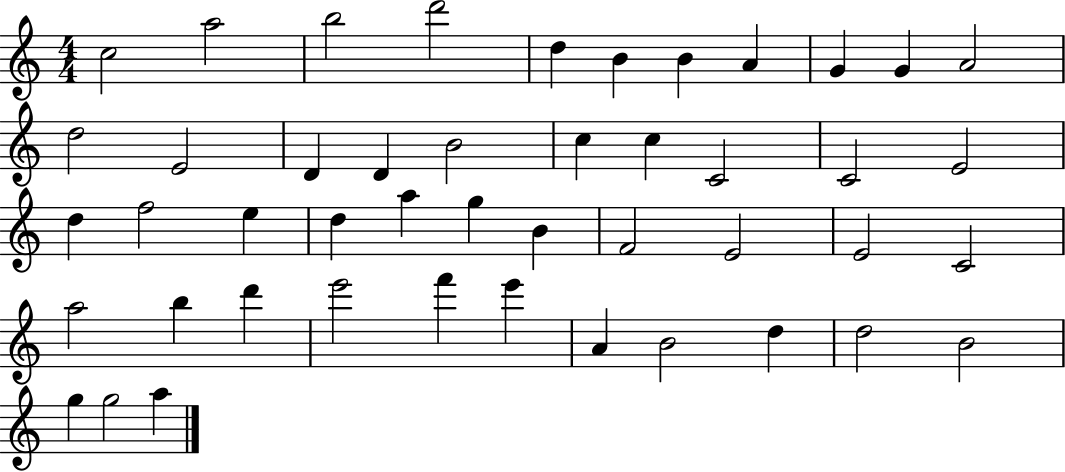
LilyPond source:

{
  \clef treble
  \numericTimeSignature
  \time 4/4
  \key c \major
  c''2 a''2 | b''2 d'''2 | d''4 b'4 b'4 a'4 | g'4 g'4 a'2 | \break d''2 e'2 | d'4 d'4 b'2 | c''4 c''4 c'2 | c'2 e'2 | \break d''4 f''2 e''4 | d''4 a''4 g''4 b'4 | f'2 e'2 | e'2 c'2 | \break a''2 b''4 d'''4 | e'''2 f'''4 e'''4 | a'4 b'2 d''4 | d''2 b'2 | \break g''4 g''2 a''4 | \bar "|."
}